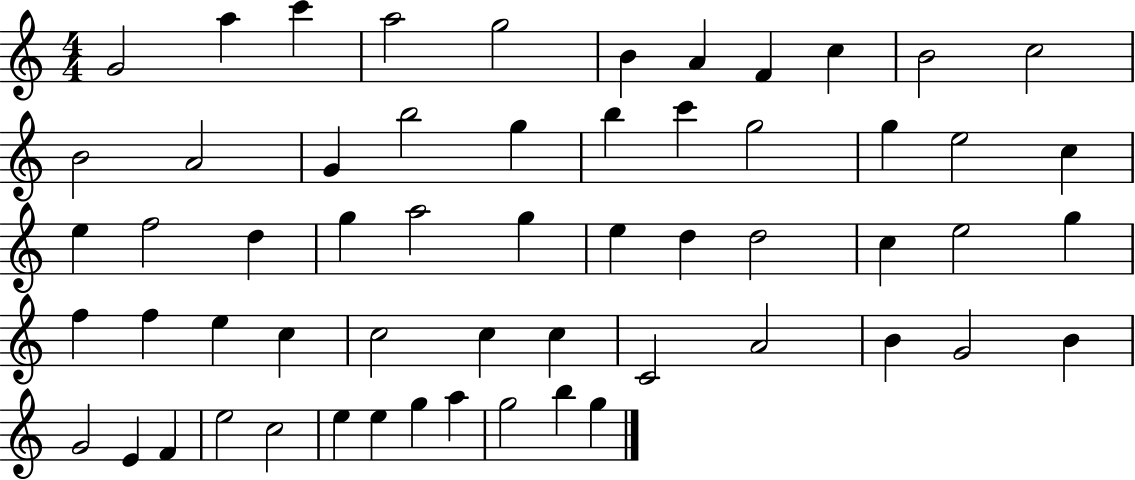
X:1
T:
M:4/4
L:1/8
K:C
G4 a2 c'2 | a4 g4 | B2 A2 F2 c2 | B4 c4 |
B4 A4 | G2 b4 g2 | b2 c'2 g4 | g2 e4 c2 |
e2 f4 d2 | g2 a4 g2 | e2 d2 d4 | c2 e4 g2 |
f2 f2 e2 c2 | c4 c2 c2 | C4 A4 | B2 G4 B2 |
G4 E2 F2 | e4 c4 | e2 e2 g2 a2 | g4 b2 g2 |]